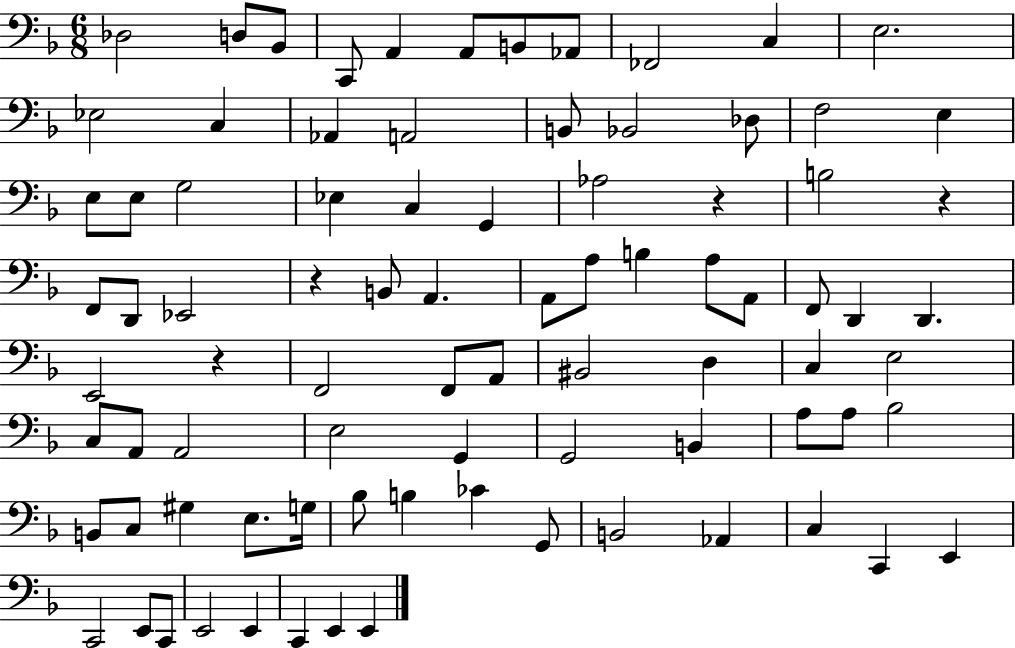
X:1
T:
M:6/8
L:1/8
K:F clef=bass
_D,4 =D, B,, | C,, A,,2 A,, =B,, _A,, | _F,,4 C,2 | E,6 |
_E,4 C,2 | _A,,2 =A,,4 | =B,, _B,,4 _D, | F,4 E,2 |
E, E, G,4 | _E,2 C,2 G,,2 | _A,4 z2 | =B,4 z2 |
F,, D,, _E,,4 | z2 =B,, A,,3 | A,, A, =B,2 A, A,, | F,, D,,2 D,,3 |
E,,4 z2 | F,,4 F,, A,, | ^B,,4 D,2 | C,2 E,4 |
C, A,, A,,4 | E,4 G,,2 | G,,4 =B,,2 | A, A, B,4 |
=B,, C, ^G,2 E,3/2 =G,/2 | B, =B,2 _C2 G,, | =B,,4 _A,,2 | C,2 C,,2 E,,2 |
C,,4 E,, C,, | E,,4 E,,2 | C,,2 E,,2 E,,2 |]